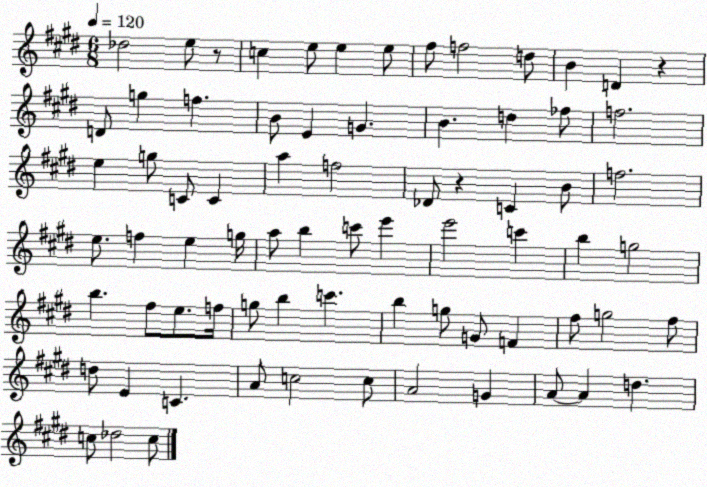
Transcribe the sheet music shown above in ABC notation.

X:1
T:
M:6/8
L:1/8
Q:1/4=120
K:E
_d4 e z | =c2 e e2 e | f =f4 =d | B2 =D2 z2 |
=D =g2 =f3 | B E2 =G3 | B3 =d2 _f | =f6 |
e2 =g =C =C2 | a2 =f4 | _D z2 =C2 B | =f6 |
e3/2 =f2 e2 =g/2 | a b2 =c' e'2 | e'4 =c'2 | b2 =g4 |
b3 f e3/2 =f/2 | =g b2 =c'3 | b2 =g =G =F2 | f =g4 f |
=d E2 =C3 | A =c4 =c | A4 =G2 | A- A2 =d3 |
=c _d4 =c |]